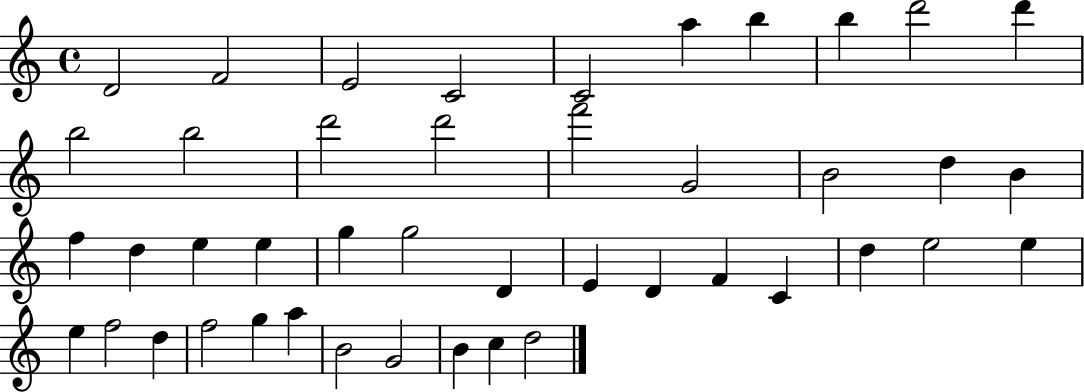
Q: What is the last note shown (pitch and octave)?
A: D5